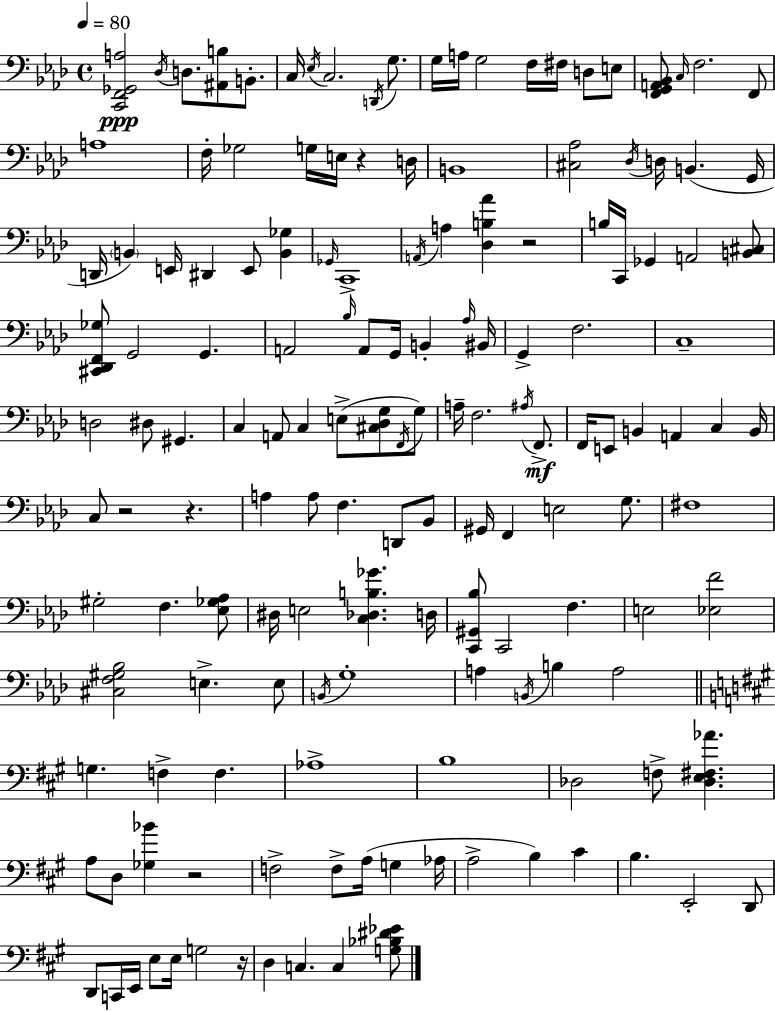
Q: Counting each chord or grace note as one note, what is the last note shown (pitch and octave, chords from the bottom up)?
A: [G3,Bb3,D#4,Eb4]